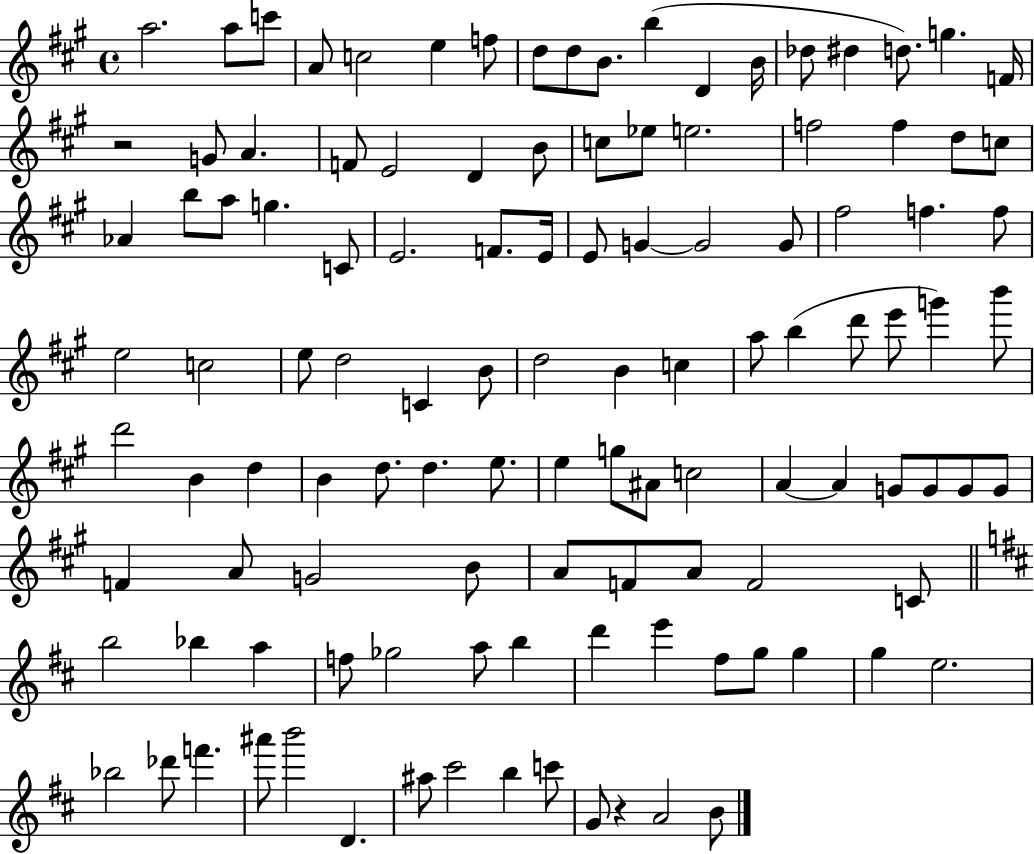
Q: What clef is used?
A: treble